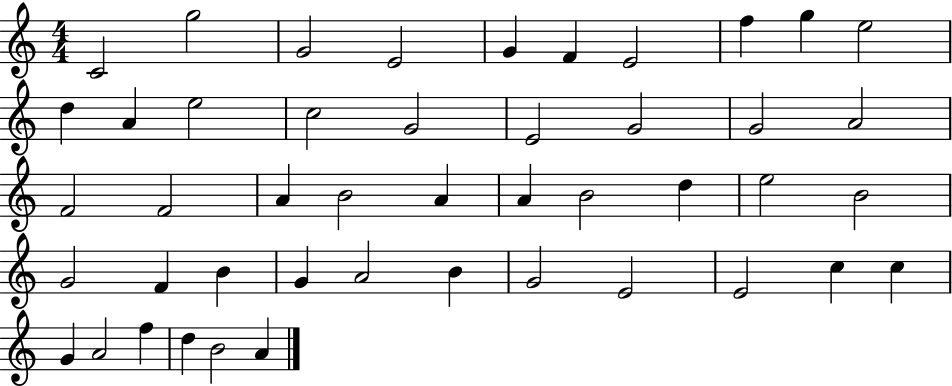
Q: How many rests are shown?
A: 0